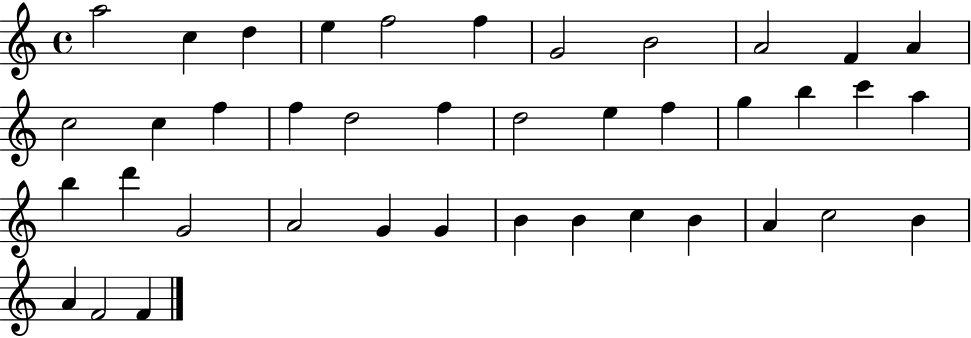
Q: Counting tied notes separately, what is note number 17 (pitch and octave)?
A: F5